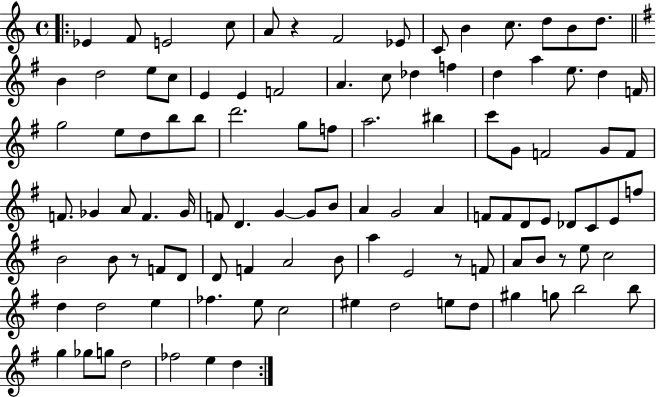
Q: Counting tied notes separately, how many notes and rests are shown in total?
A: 105